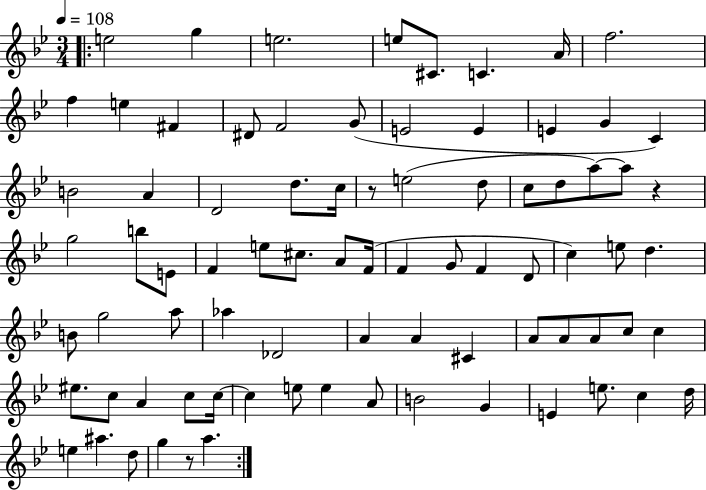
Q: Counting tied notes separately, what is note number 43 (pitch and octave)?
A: C5